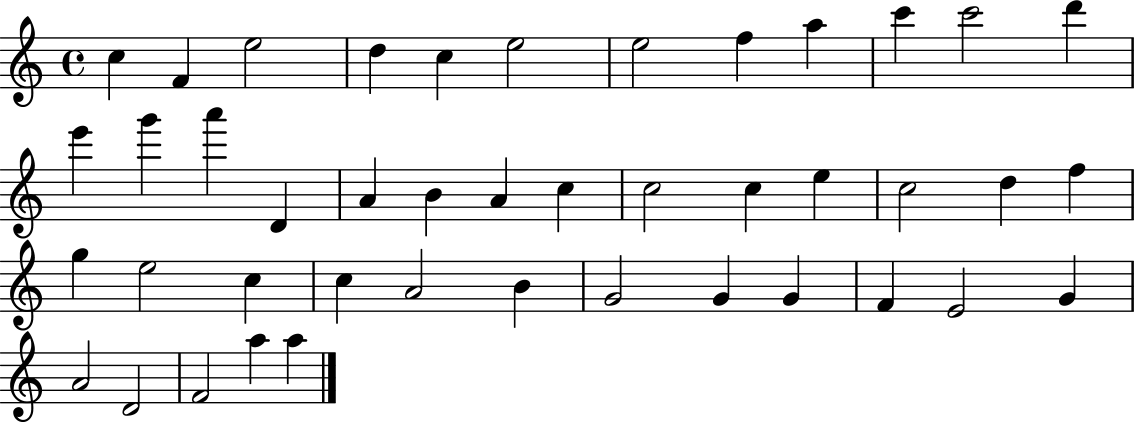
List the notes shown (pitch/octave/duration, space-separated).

C5/q F4/q E5/h D5/q C5/q E5/h E5/h F5/q A5/q C6/q C6/h D6/q E6/q G6/q A6/q D4/q A4/q B4/q A4/q C5/q C5/h C5/q E5/q C5/h D5/q F5/q G5/q E5/h C5/q C5/q A4/h B4/q G4/h G4/q G4/q F4/q E4/h G4/q A4/h D4/h F4/h A5/q A5/q